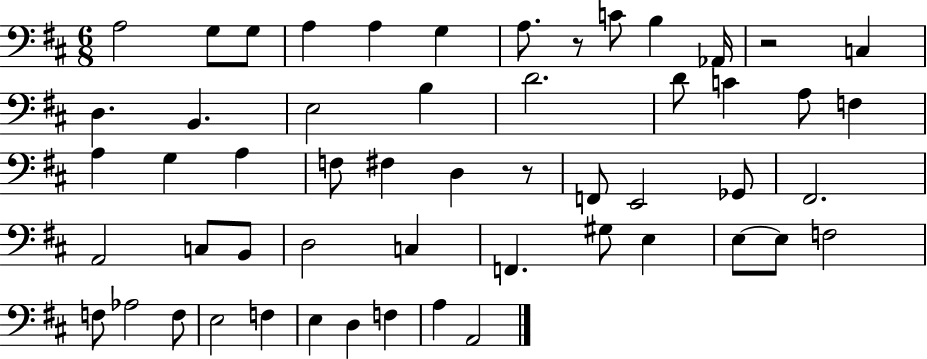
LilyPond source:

{
  \clef bass
  \numericTimeSignature
  \time 6/8
  \key d \major
  a2 g8 g8 | a4 a4 g4 | a8. r8 c'8 b4 aes,16 | r2 c4 | \break d4. b,4. | e2 b4 | d'2. | d'8 c'4 a8 f4 | \break a4 g4 a4 | f8 fis4 d4 r8 | f,8 e,2 ges,8 | fis,2. | \break a,2 c8 b,8 | d2 c4 | f,4. gis8 e4 | e8~ e8 f2 | \break f8 aes2 f8 | e2 f4 | e4 d4 f4 | a4 a,2 | \break \bar "|."
}